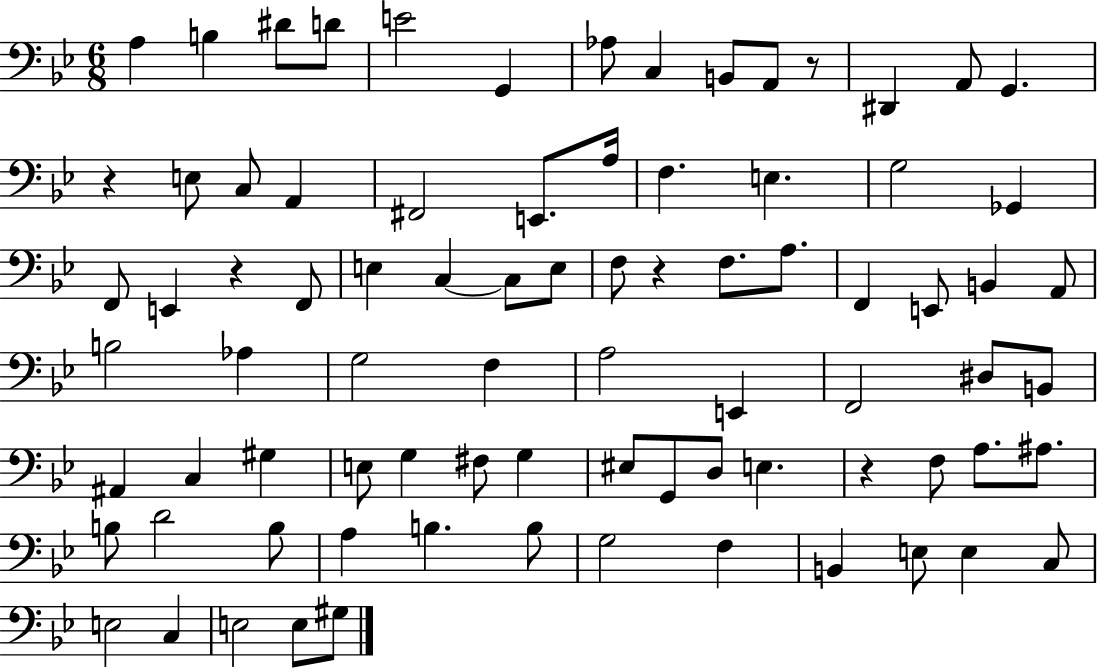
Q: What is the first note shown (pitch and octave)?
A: A3